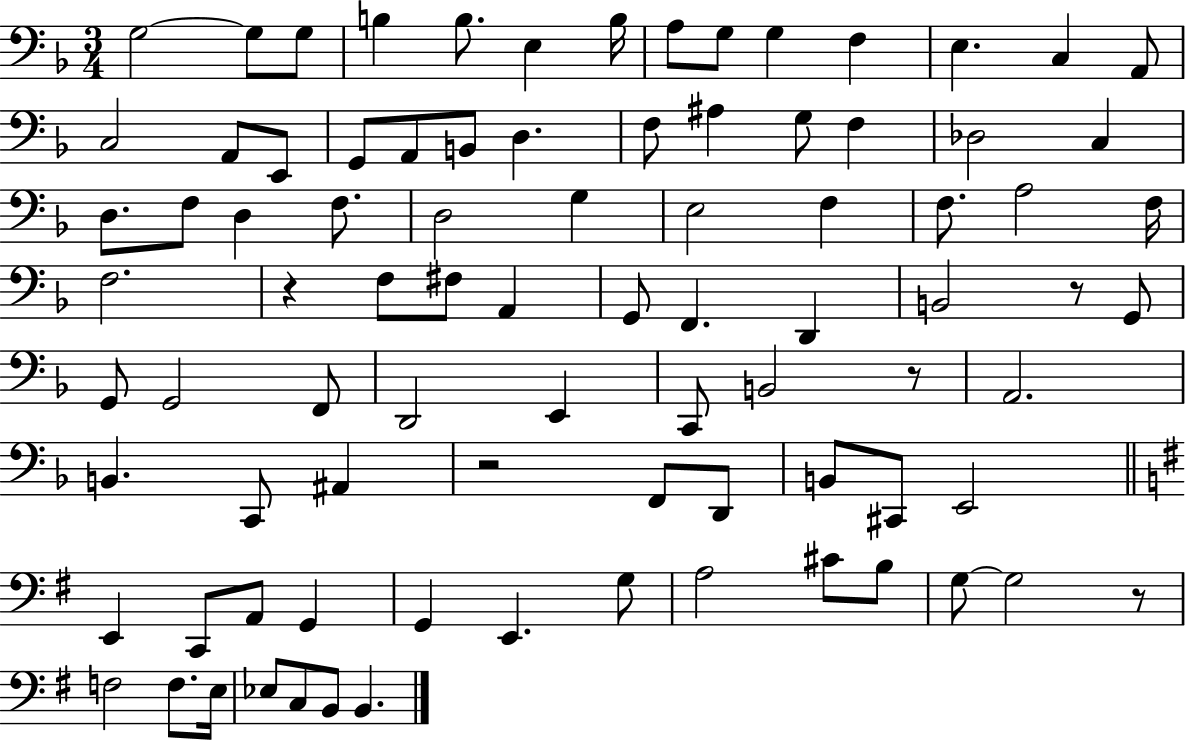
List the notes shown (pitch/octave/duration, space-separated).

G3/h G3/e G3/e B3/q B3/e. E3/q B3/s A3/e G3/e G3/q F3/q E3/q. C3/q A2/e C3/h A2/e E2/e G2/e A2/e B2/e D3/q. F3/e A#3/q G3/e F3/q Db3/h C3/q D3/e. F3/e D3/q F3/e. D3/h G3/q E3/h F3/q F3/e. A3/h F3/s F3/h. R/q F3/e F#3/e A2/q G2/e F2/q. D2/q B2/h R/e G2/e G2/e G2/h F2/e D2/h E2/q C2/e B2/h R/e A2/h. B2/q. C2/e A#2/q R/h F2/e D2/e B2/e C#2/e E2/h E2/q C2/e A2/e G2/q G2/q E2/q. G3/e A3/h C#4/e B3/e G3/e G3/h R/e F3/h F3/e. E3/s Eb3/e C3/e B2/e B2/q.